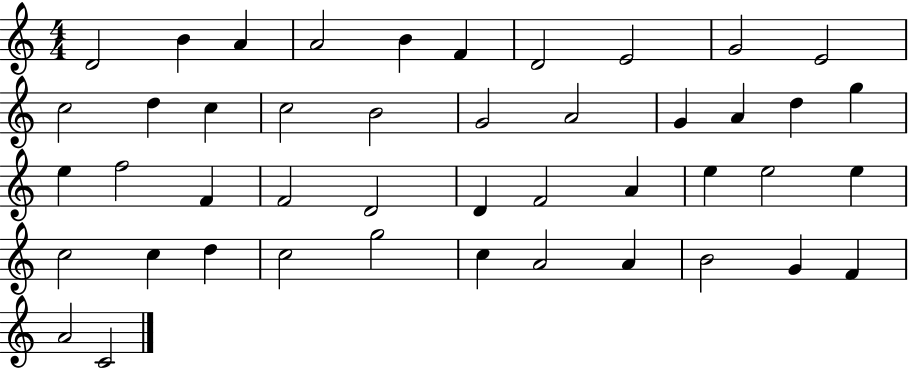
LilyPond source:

{
  \clef treble
  \numericTimeSignature
  \time 4/4
  \key c \major
  d'2 b'4 a'4 | a'2 b'4 f'4 | d'2 e'2 | g'2 e'2 | \break c''2 d''4 c''4 | c''2 b'2 | g'2 a'2 | g'4 a'4 d''4 g''4 | \break e''4 f''2 f'4 | f'2 d'2 | d'4 f'2 a'4 | e''4 e''2 e''4 | \break c''2 c''4 d''4 | c''2 g''2 | c''4 a'2 a'4 | b'2 g'4 f'4 | \break a'2 c'2 | \bar "|."
}